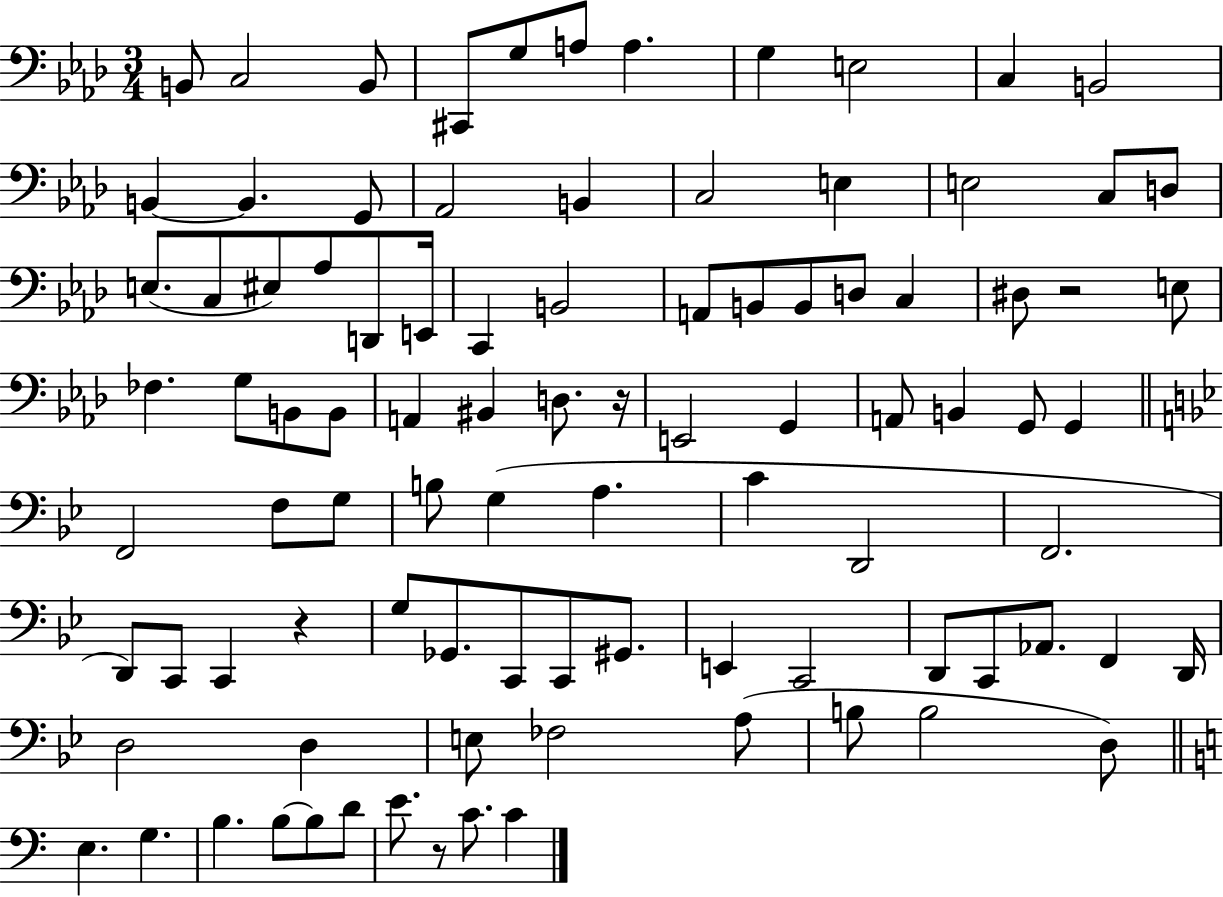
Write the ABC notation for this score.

X:1
T:
M:3/4
L:1/8
K:Ab clef=bass
=B,, C,4 =B,, | ^C,, G, =A, =A,3 | G,2 =E,4 | C,2 =B,,4 |
=B,,2- =B,,3 G,, | A,,4 =B,,2 | C,4 =E,2 | =E,4 C, =D, |
(=E,3/2 C, ^E,) A, =D,, =E,,/2 | C,,2 =B,,4 | =A,, =B,, =B,, =D, C,2 | ^D, z4 =E, |
_F,3 G, =B,, =B,, | =A,,2 ^B,,2 =D,3/2 z/2 | =E,,4 G,,2 | =A,, =B,,2 G,, G,,2 ||
K:Gm clef=bass
F,,4 F, G, | =B, (G,2 A,3 | C2 D,,4 | F,,6 |
D,,) C,, C,,2 z2 | G, _G,,3/2 C,, C,, ^G,,3/2 | =E,,2 C,,4 | D,, C,, _A,,3/2 F,,2 D,,/2 |
D,4 D,2 | =E, _F,4 (A, | =B, =B,4 D,) ||
K:C clef=bass
E,3 G,3 | B,3 B,- B, D | E3/2 z C3/2 C2 |]